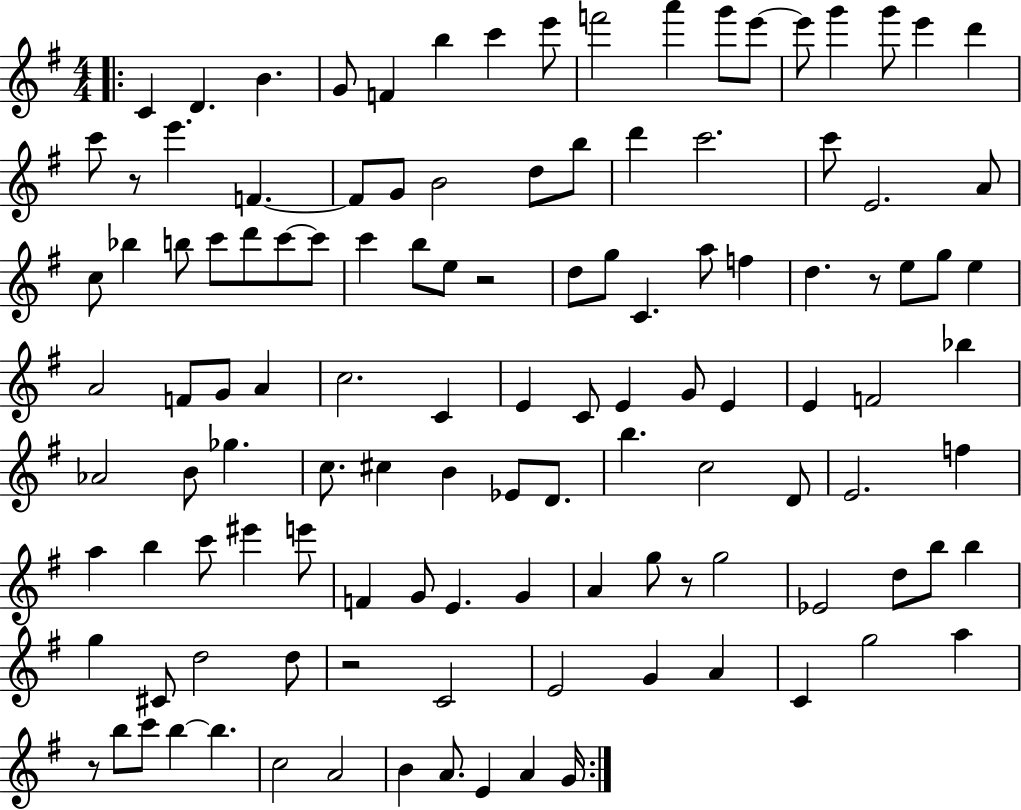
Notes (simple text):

C4/q D4/q. B4/q. G4/e F4/q B5/q C6/q E6/e F6/h A6/q G6/e E6/e E6/e G6/q G6/e E6/q D6/q C6/e R/e E6/q. F4/q. F4/e G4/e B4/h D5/e B5/e D6/q C6/h. C6/e E4/h. A4/e C5/e Bb5/q B5/e C6/e D6/e C6/e C6/e C6/q B5/e E5/e R/h D5/e G5/e C4/q. A5/e F5/q D5/q. R/e E5/e G5/e E5/q A4/h F4/e G4/e A4/q C5/h. C4/q E4/q C4/e E4/q G4/e E4/q E4/q F4/h Bb5/q Ab4/h B4/e Gb5/q. C5/e. C#5/q B4/q Eb4/e D4/e. B5/q. C5/h D4/e E4/h. F5/q A5/q B5/q C6/e E#6/q E6/e F4/q G4/e E4/q. G4/q A4/q G5/e R/e G5/h Eb4/h D5/e B5/e B5/q G5/q C#4/e D5/h D5/e R/h C4/h E4/h G4/q A4/q C4/q G5/h A5/q R/e B5/e C6/e B5/q B5/q. C5/h A4/h B4/q A4/e. E4/q A4/q G4/s